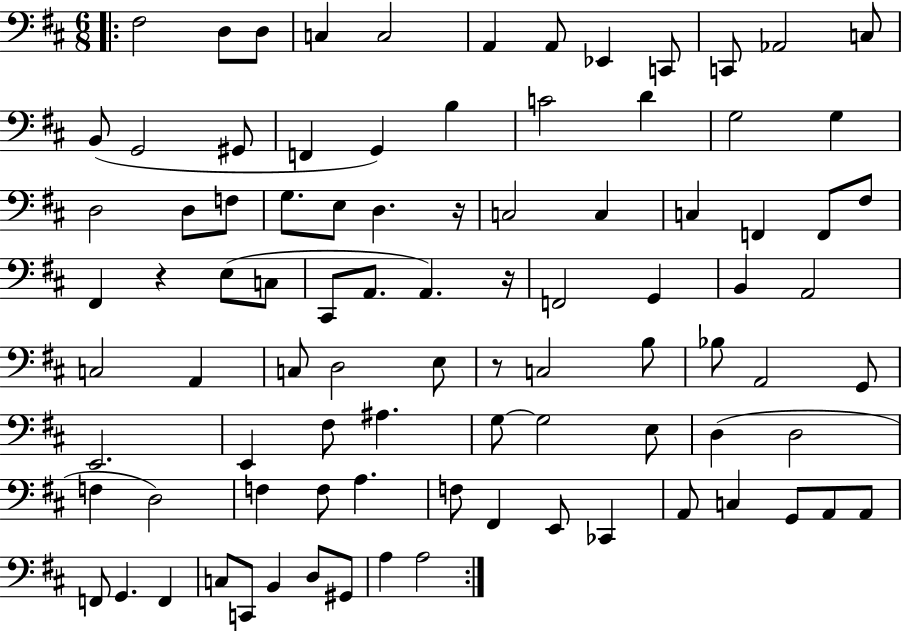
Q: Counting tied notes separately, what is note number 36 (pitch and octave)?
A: E3